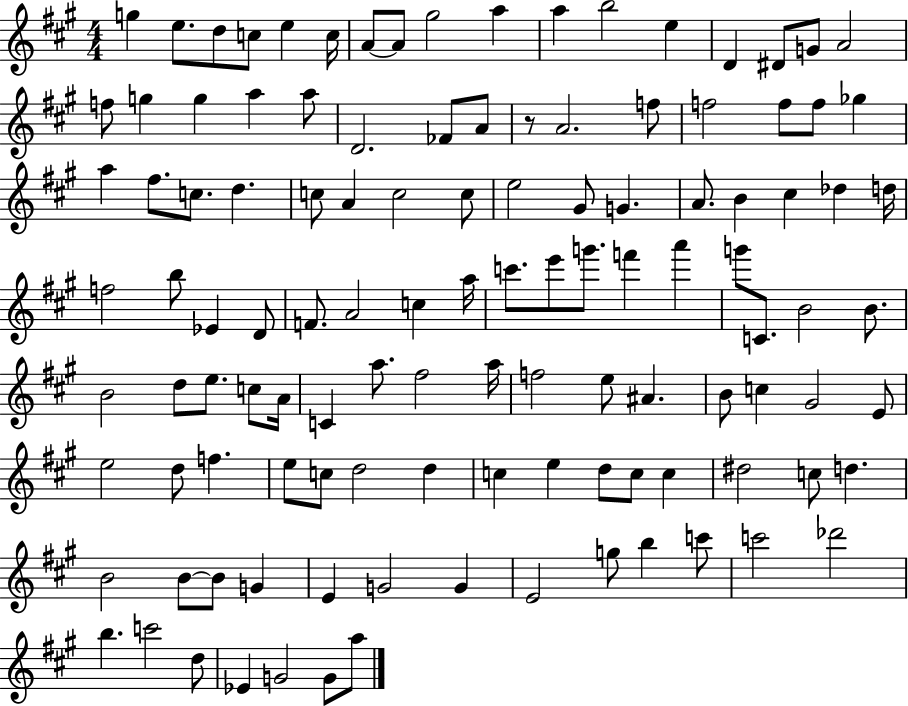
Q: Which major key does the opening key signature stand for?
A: A major